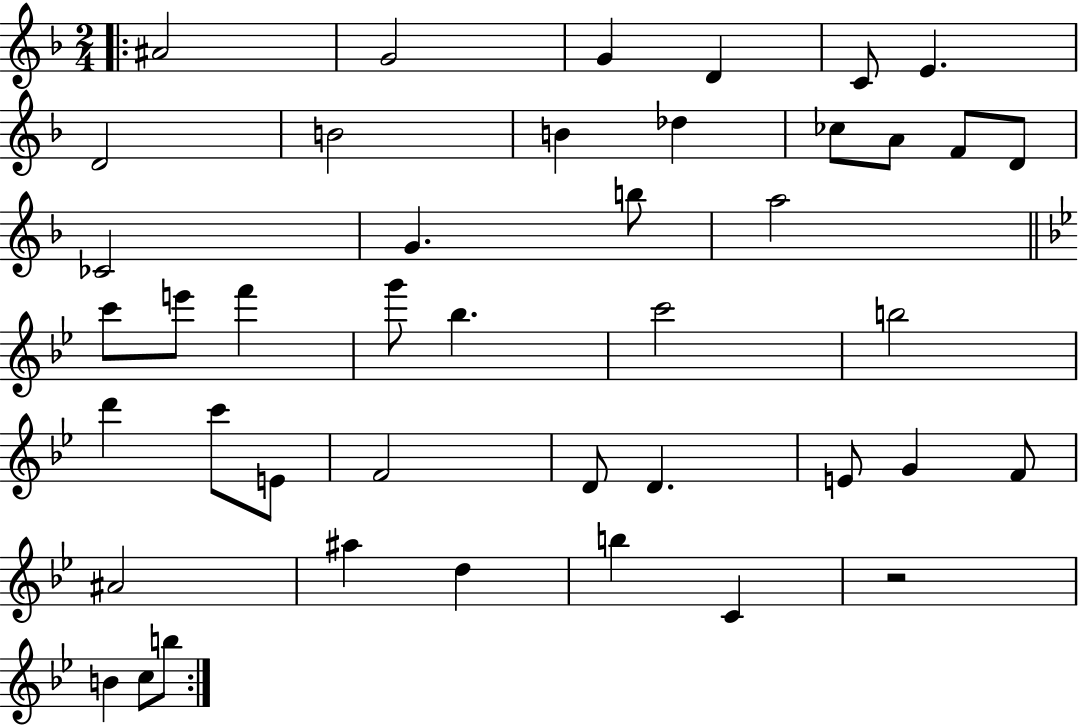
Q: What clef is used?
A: treble